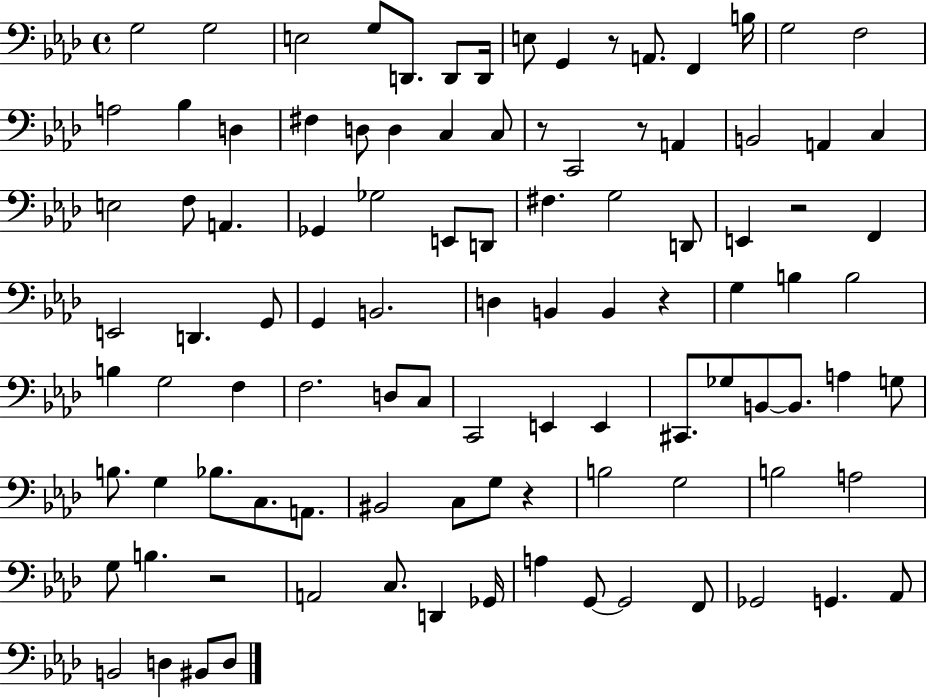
{
  \clef bass
  \time 4/4
  \defaultTimeSignature
  \key aes \major
  g2 g2 | e2 g8 d,8. d,8 d,16 | e8 g,4 r8 a,8. f,4 b16 | g2 f2 | \break a2 bes4 d4 | fis4 d8 d4 c4 c8 | r8 c,2 r8 a,4 | b,2 a,4 c4 | \break e2 f8 a,4. | ges,4 ges2 e,8 d,8 | fis4. g2 d,8 | e,4 r2 f,4 | \break e,2 d,4. g,8 | g,4 b,2. | d4 b,4 b,4 r4 | g4 b4 b2 | \break b4 g2 f4 | f2. d8 c8 | c,2 e,4 e,4 | cis,8. ges8 b,8~ b,8. a4 g8 | \break b8. g4 bes8. c8. a,8. | bis,2 c8 g8 r4 | b2 g2 | b2 a2 | \break g8 b4. r2 | a,2 c8. d,4 ges,16 | a4 g,8~ g,2 f,8 | ges,2 g,4. aes,8 | \break b,2 d4 bis,8 d8 | \bar "|."
}